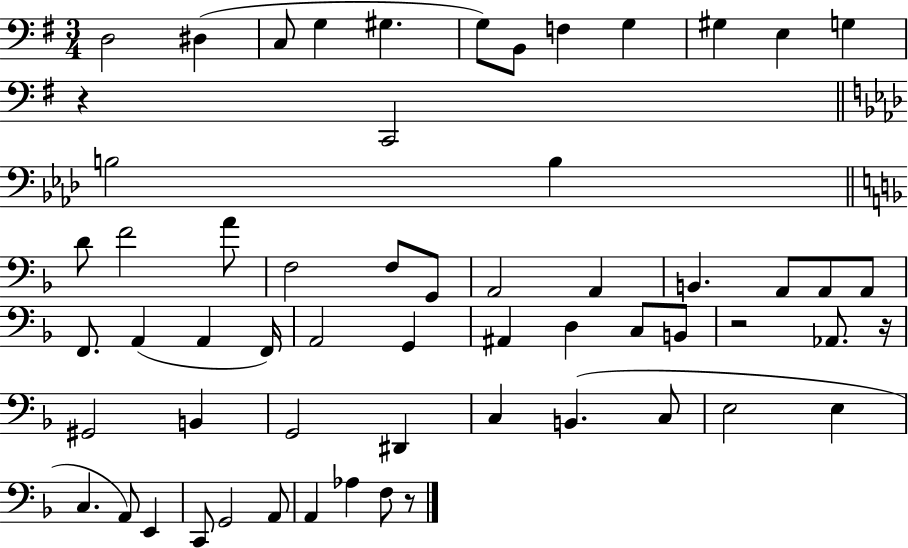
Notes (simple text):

D3/h D#3/q C3/e G3/q G#3/q. G3/e B2/e F3/q G3/q G#3/q E3/q G3/q R/q C2/h B3/h B3/q D4/e F4/h A4/e F3/h F3/e G2/e A2/h A2/q B2/q. A2/e A2/e A2/e F2/e. A2/q A2/q F2/s A2/h G2/q A#2/q D3/q C3/e B2/e R/h Ab2/e. R/s G#2/h B2/q G2/h D#2/q C3/q B2/q. C3/e E3/h E3/q C3/q. A2/e E2/q C2/e G2/h A2/e A2/q Ab3/q F3/e R/e